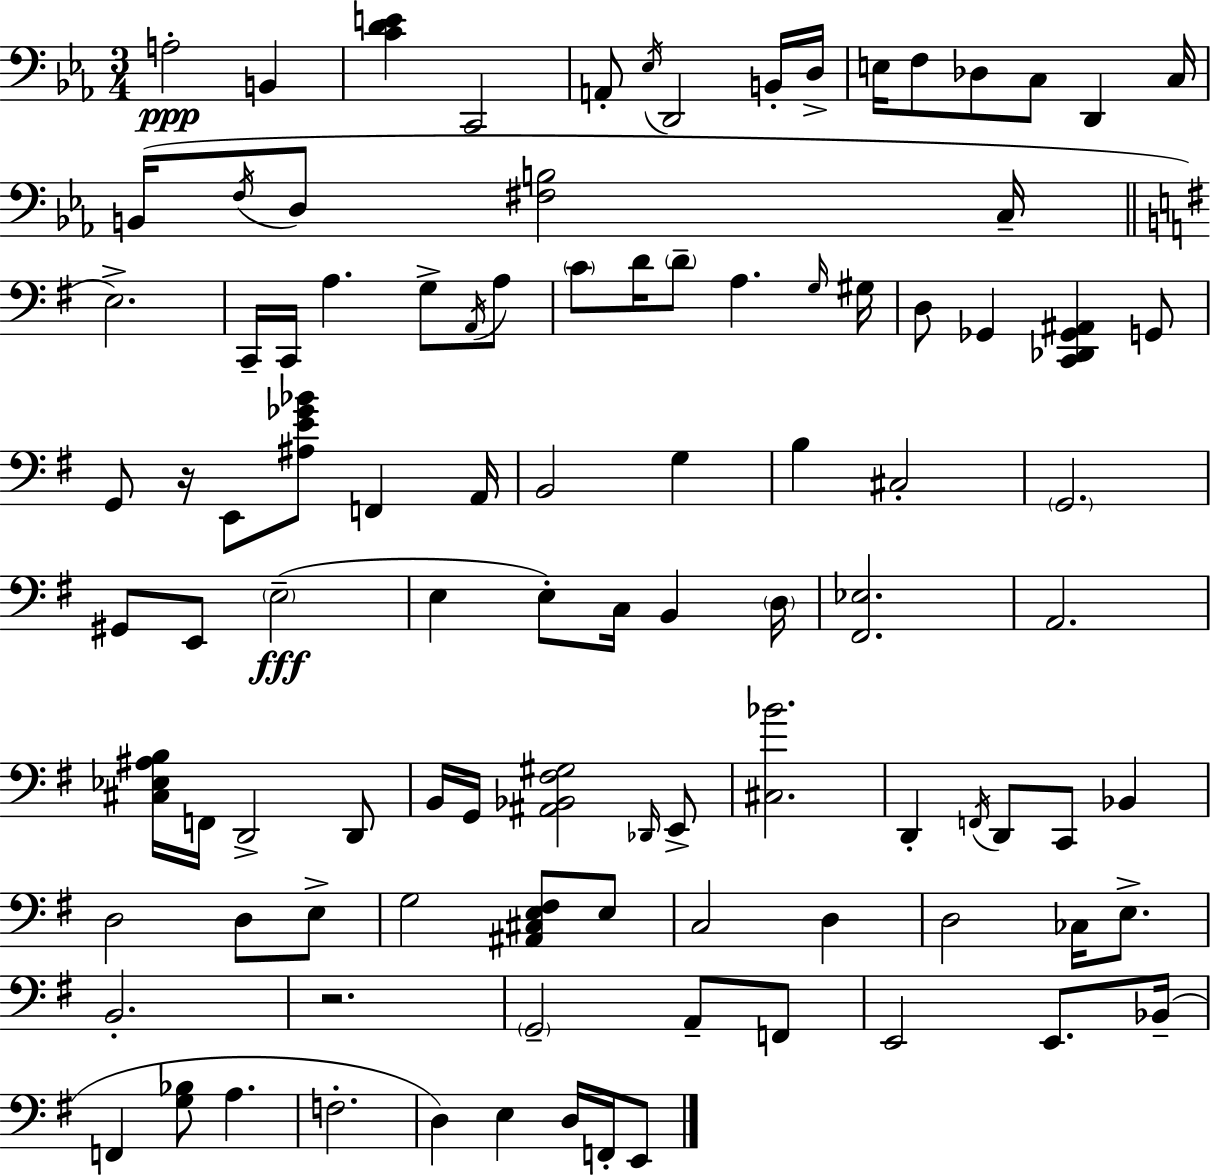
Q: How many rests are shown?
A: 2